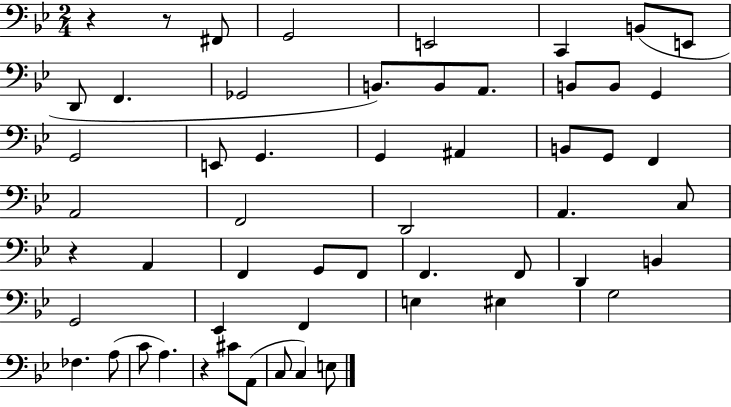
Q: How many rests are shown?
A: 4